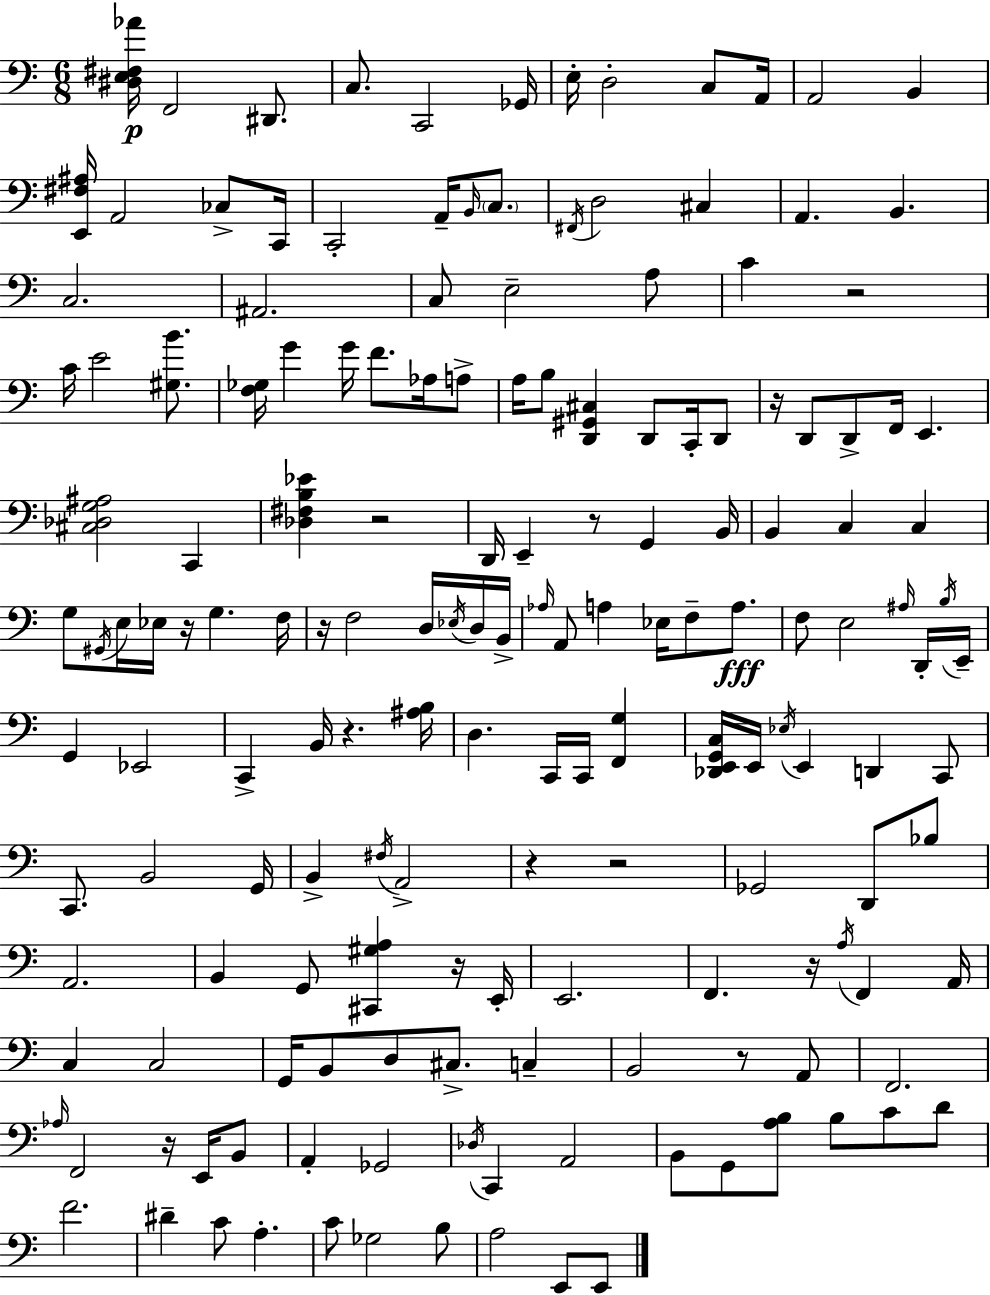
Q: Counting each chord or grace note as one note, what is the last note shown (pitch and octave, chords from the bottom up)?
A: E2